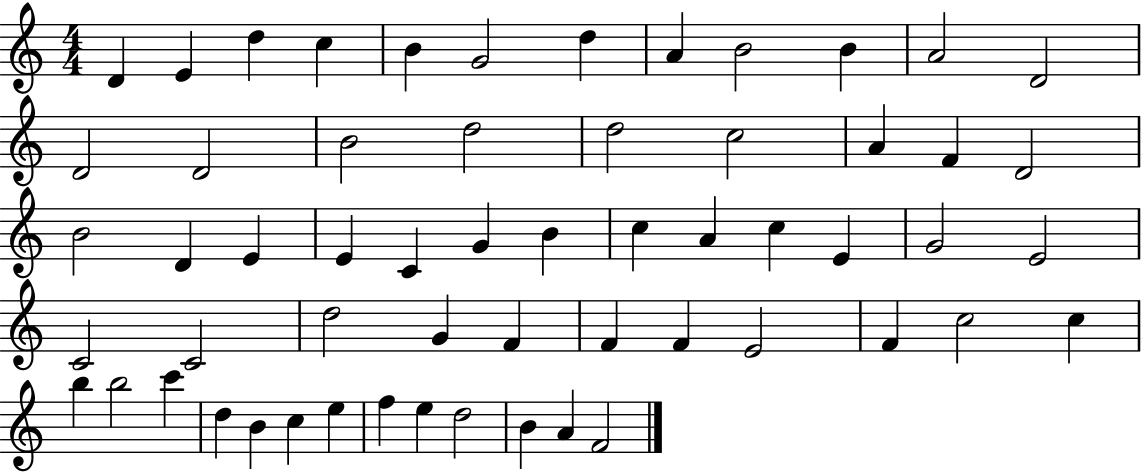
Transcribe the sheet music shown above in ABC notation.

X:1
T:
M:4/4
L:1/8
K:C
D2 E2 d2 c2 | B2 G4 d2 | A2 B4 B2 | A4 D4 |
D4 D4 | B4 d4 | d4 c4 | A2 F2 D4 |
B4 D2 E2 | E2 C2 G2 B2 | c2 A2 c2 E2 | G4 E4 |
C4 C4 | d4 G2 F2 | F2 F2 E4 | F2 c4 c2 |
b2 b4 c'2 | d2 B2 c2 e2 | f2 e2 d4 | B2 A2 F4 |]